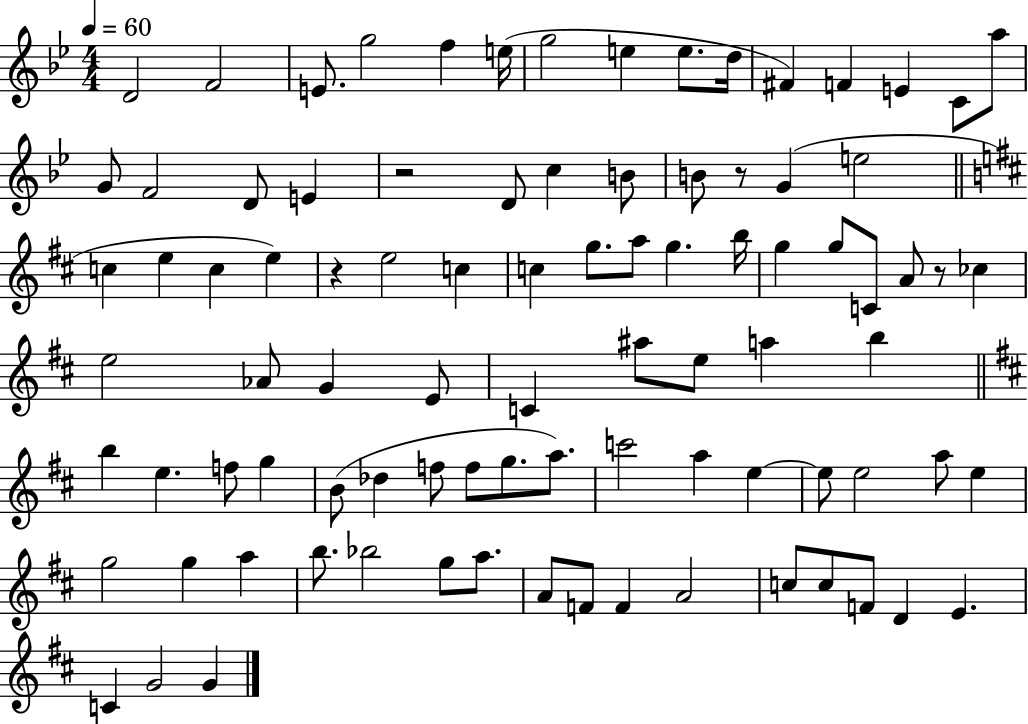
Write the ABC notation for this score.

X:1
T:
M:4/4
L:1/8
Q:1/4=60
K:Bb
D4 F4 | =E3/2 g4 f2 (=e/2 | g4 =e2 =e3/2 d/2 | ^F2) =F2 =E2 C a |
G F4 D =E2 | z4 D c2 =B | =B z (G2 =e4 ||
K:D
=c2 e2 =c2 e2) | z2 e4 =c2 | =c2 g3/2 a g3 b/2 | g2 g =C A z _c2 |
e4 _A G2 E | =C2 ^a e =a2 b2 ||
K:D
b2 e3 =f g2 | (B _d2 =f =f g3/2 a3/2) | =c'4 a2 e2- | e e4 a e2 |
g4 g2 a2 | b3/2 _b4 g a3/2 | A =F =F2 A4 | =c =c =F D2 E3 |
=C2 G4 G2 |]